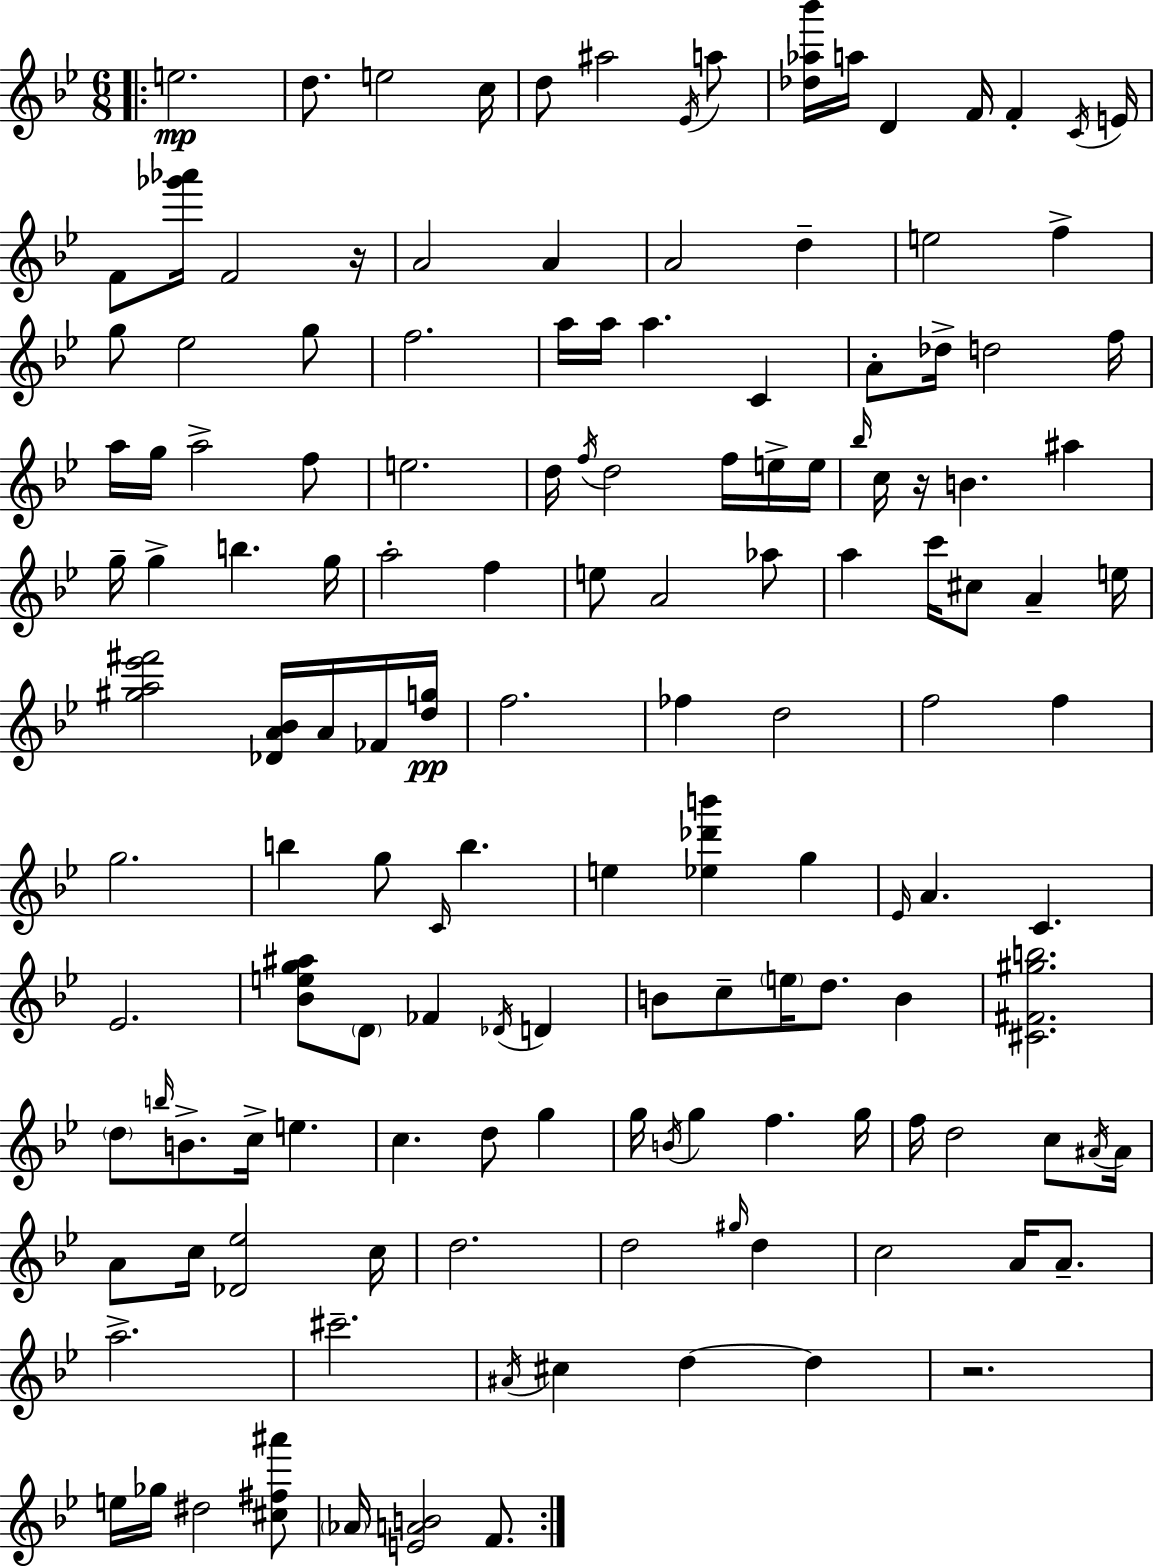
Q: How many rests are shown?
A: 3